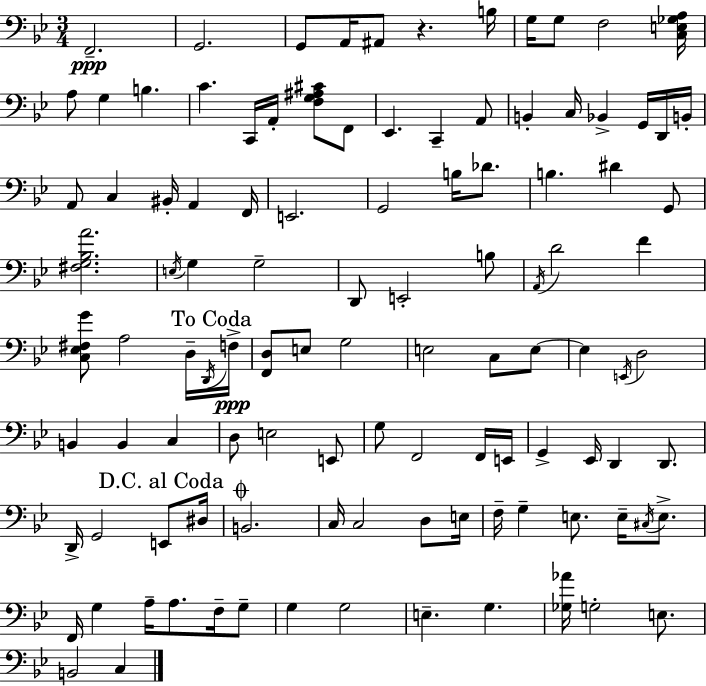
X:1
T:
M:3/4
L:1/8
K:Bb clef=bass
!ppp!!tenuto!F,,6 | G,,6 | G,, A,,/2 ^A,, z3 =B,/2 | G,/2 G, F,4 [C,=E,_G,A,]/2 |
A, G,2 =B,3 | C3 C,,/2 .A,,/2 [F,G,^A,^C] F,, | E,,3 !tenuto!C,,2 A,, | .=B,,2 C,/2 !accent!_B,,2 G,,/2 D,,/2 .=B,,/2 |
A,, C,2 .^B,,/2 A,,2 F,,/2 | =E,,6 | G,,4 =B,/2 _D3/2 | =B,3 ^D2 G,, |
[^F,G,B,A]6 | {/=E,/2} G,2 !tenuto!G,4 | D,, .=E,,4 =B, | {/A,,/2} D4 F2 |
[C,E,^F,G] A,4 !tenuto!D,/2 {/D,,/2} !ppp!!accent!=F,/2 "^To Coda"| [F,,D,] =E, G,4 | =E,4 C, =E,- | =E,2 {/=E,,/2} D,4 |
=B,,2 =B,,2 C,2 | D, =E,4 =E,, | G, F,,4 F,,/2 =E,,/2 | !accent!G,,2 E,,/2 D,,2 D,,3/2 |
!accent!D,,/2 G,,4 =E,, ^D,/2 "^D.C. al Coda"| !coda!=B,,6 | C,/2 C,4 D, =E,/2 | !tenuto!F,/2 !tenuto!G,2 =E,3/2 !tenuto!=E,/2 {/^C,/2} !accent!=E,3/2 |
F,,/2 G,2 !tenuto!A,/2 A,3/2 !tenuto!F,/2 !tenuto!G, | G,2 G,4 | !tenuto!=E,3 G,3 | [_G,_A]/2 .=G,4 =E,3/2 |
=B,,4 C,2 |]